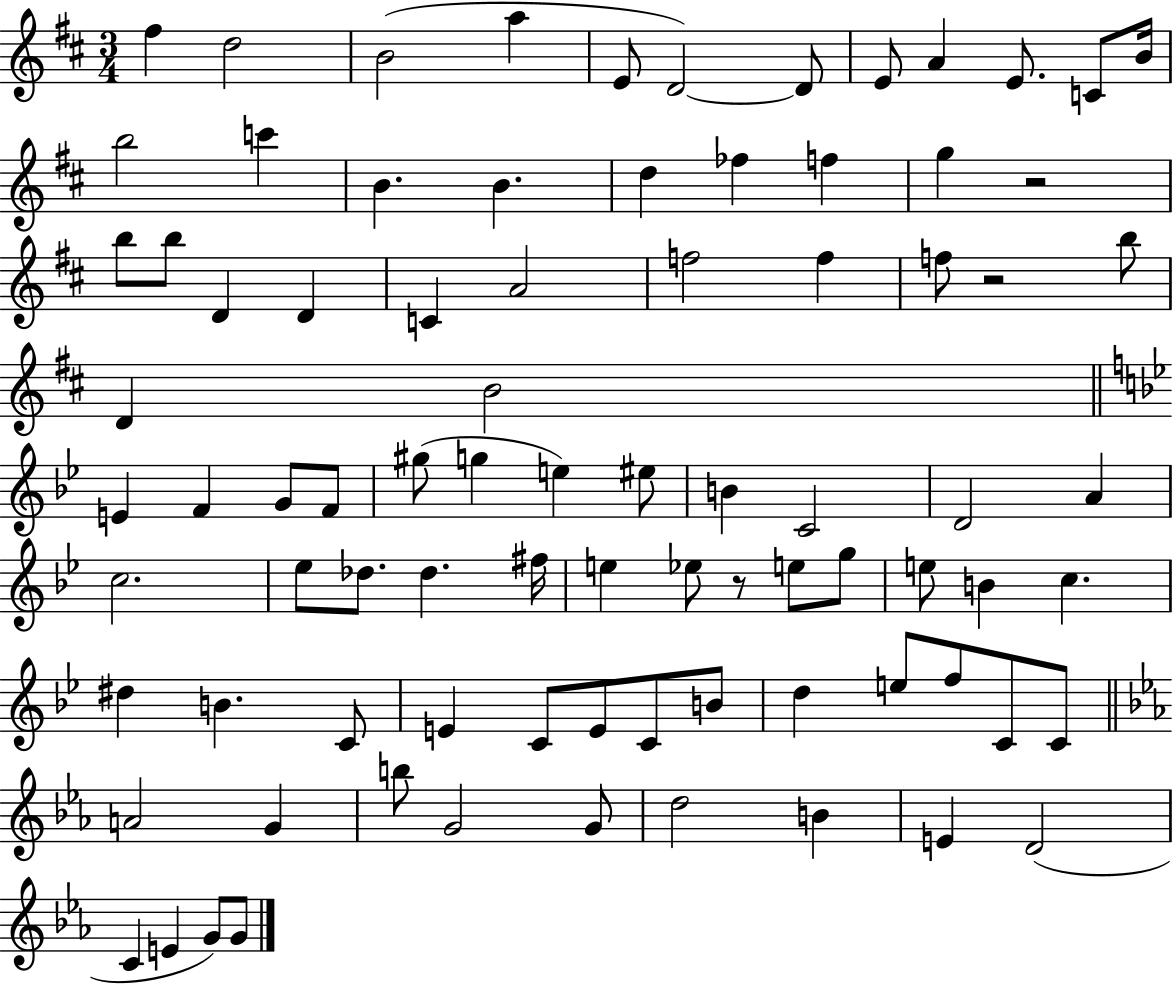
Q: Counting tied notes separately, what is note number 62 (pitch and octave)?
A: E4